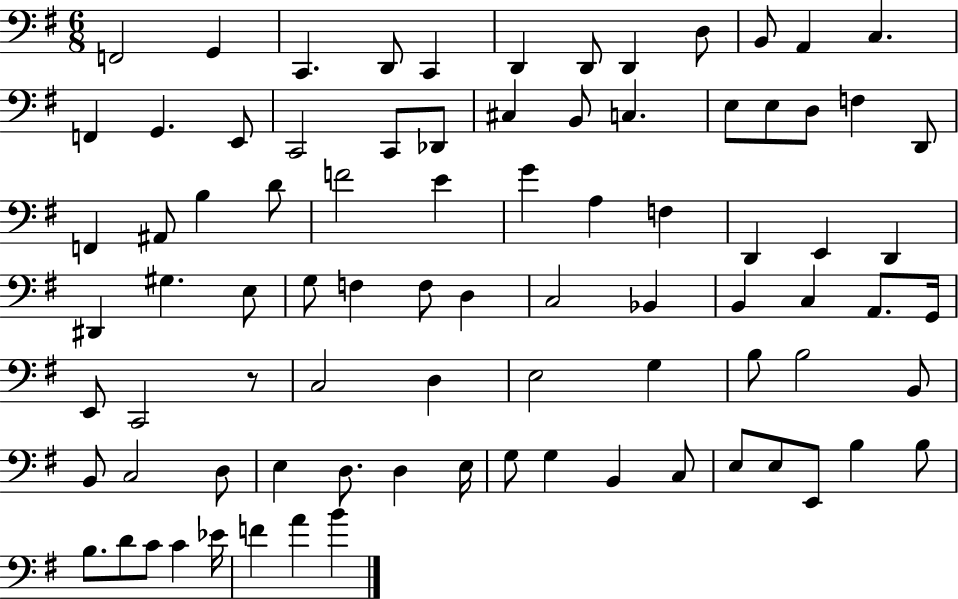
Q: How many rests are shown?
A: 1